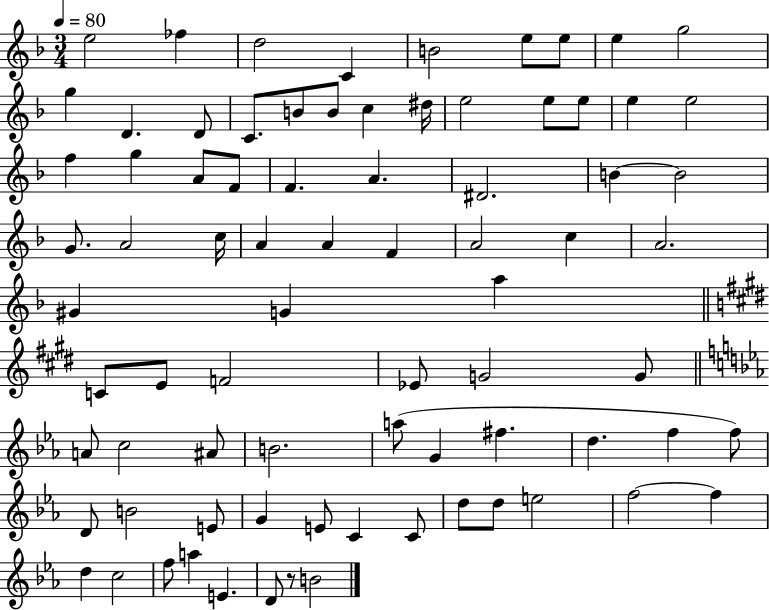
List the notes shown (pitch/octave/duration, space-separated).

E5/h Fb5/q D5/h C4/q B4/h E5/e E5/e E5/q G5/h G5/q D4/q. D4/e C4/e. B4/e B4/e C5/q D#5/s E5/h E5/e E5/e E5/q E5/h F5/q G5/q A4/e F4/e F4/q. A4/q. D#4/h. B4/q B4/h G4/e. A4/h C5/s A4/q A4/q F4/q A4/h C5/q A4/h. G#4/q G4/q A5/q C4/e E4/e F4/h Eb4/e G4/h G4/e A4/e C5/h A#4/e B4/h. A5/e G4/q F#5/q. D5/q. F5/q F5/e D4/e B4/h E4/e G4/q E4/e C4/q C4/e D5/e D5/e E5/h F5/h F5/q D5/q C5/h F5/e A5/q E4/q. D4/e R/e B4/h